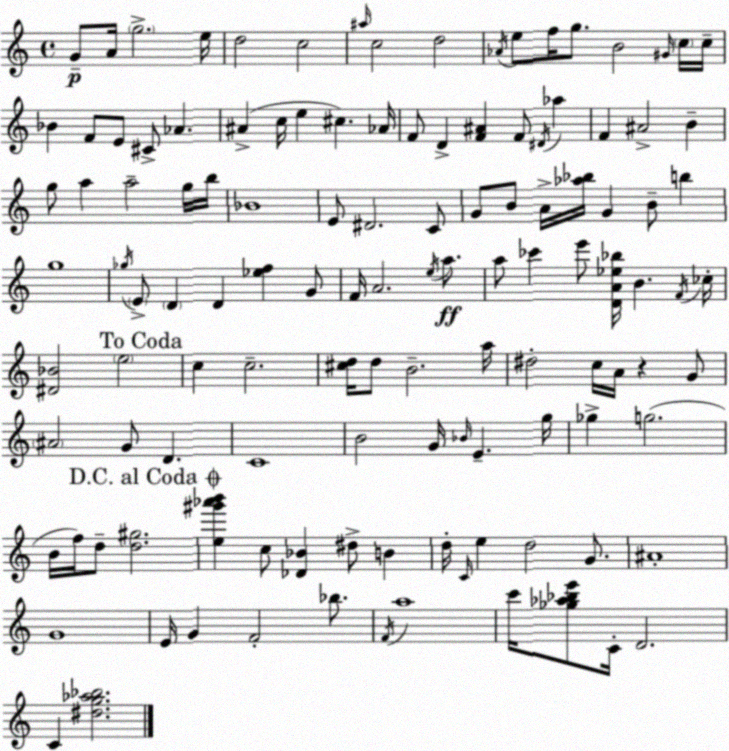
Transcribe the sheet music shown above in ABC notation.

X:1
T:
M:C
L:1/8
K:Am
!p!!tenuto!G A/2 !accent!g6 e/2 | d4 c4 | {^a/2} c4 d4 | {/_A/2} e f/2 g3/2 B4 {^G/2} c/2 !tenuto!c/2 |
_B2 F E !accent!^C _A3 | (!accent!^A2 c/2 e2 ^c3) _A/2 | F !accent!D2 [F^A]2 F {/^D/2} _a2 | F2 !accent!^A4 !tenuto!B2 |
g a2 !tenuto!a4 g/2 b/2 | _B8 | E ^D6 C | G B !accent!A/2 [_a_b]/2 G2 !tenuto!=B =b2 |
g8 | {/_g/2} !accent!E D2 D2 [_ef]2 =G | F/2 A6 {/e/2} !ff!a3/2 | a _c'2 e' [DA_e_b]/2 =B3 {/F/2} ._c/2 |
[^D_B]4 e4 "^To Coda"| c2 !tenuto!c6 | [^cd]/2 d !tenuto!B6 a/2 | .^d4 c/2 A/2 z2 G |
^A4 G D3 | C8 | B4 G/2 {_B/2} !tenuto!E3 g/2 | !accent!_g2 (=g6 |
B/2 f/2) !tenuto!d [d^g]6 "^D.C. al Coda"| !coda![e^g'_a'b']2 c [_D_B]2 !accent!^d =B2 | .d/2 {C/2} e2 d4 G3/2 | .^A8 |
G8 | E/2 G2 .F4 _b3/2 | {/F/2} a8 | c'/2 [_g_a_be'] .C/2 D6 |
C2 [^dg_a_b]6 |]